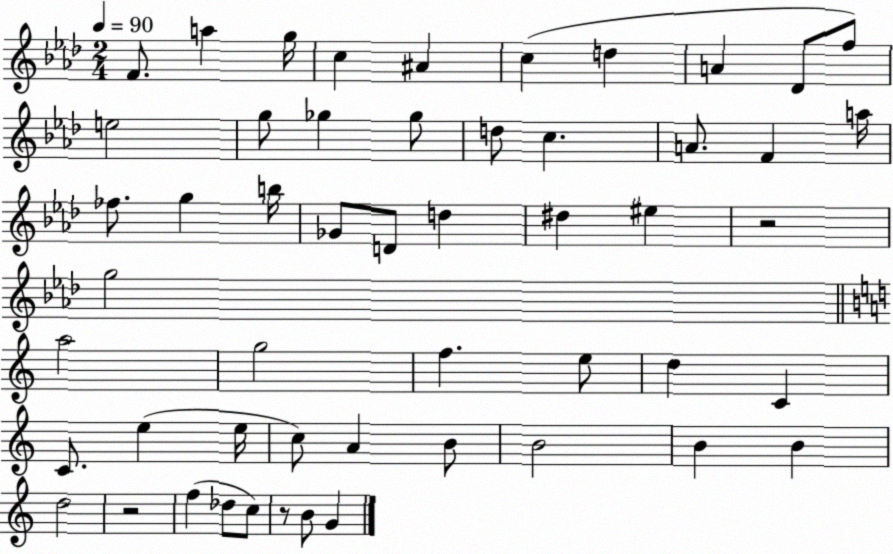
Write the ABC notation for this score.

X:1
T:
M:2/4
L:1/8
Q:1/4=90
K:Ab
F3/2 =a2 g/2 | c2 ^A2 | (c2 =d2 | =A2 D f) |
=e4 | g _g2 _g | =d c3 | =A3/2 F2 =a/2 |
_f3/2 g2 =b/2 | _G =D =d2 | ^d2 ^e2 | z4 |
g4 ||
K:C
a4 | g4 | f3 e | d2 C2 |
C3/2 (e2 e/2 | c) A2 B | B4 | B2 B2 |
d4 | z4 | (f2 _d c) | z B G2 |]